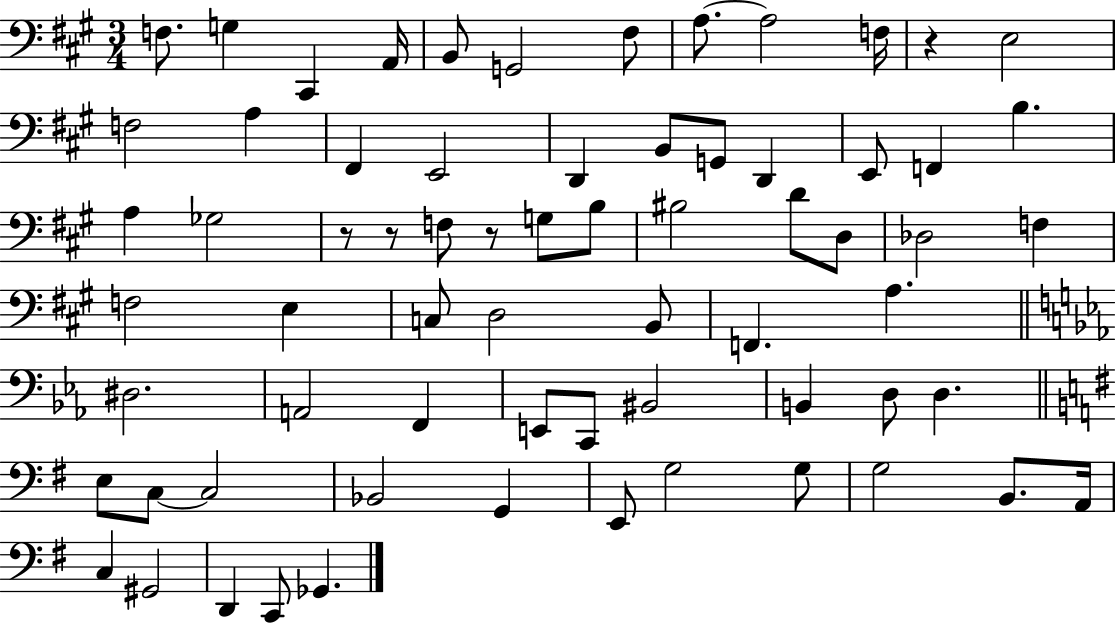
{
  \clef bass
  \numericTimeSignature
  \time 3/4
  \key a \major
  f8. g4 cis,4 a,16 | b,8 g,2 fis8 | a8.~ a2 f16 | r4 e2 | \break f2 a4 | fis,4 e,2 | d,4 b,8 g,8 d,4 | e,8 f,4 b4. | \break a4 ges2 | r8 r8 f8 r8 g8 b8 | bis2 d'8 d8 | des2 f4 | \break f2 e4 | c8 d2 b,8 | f,4. a4. | \bar "||" \break \key c \minor dis2. | a,2 f,4 | e,8 c,8 bis,2 | b,4 d8 d4. | \break \bar "||" \break \key g \major e8 c8~ c2 | bes,2 g,4 | e,8 g2 g8 | g2 b,8. a,16 | \break c4 gis,2 | d,4 c,8 ges,4. | \bar "|."
}